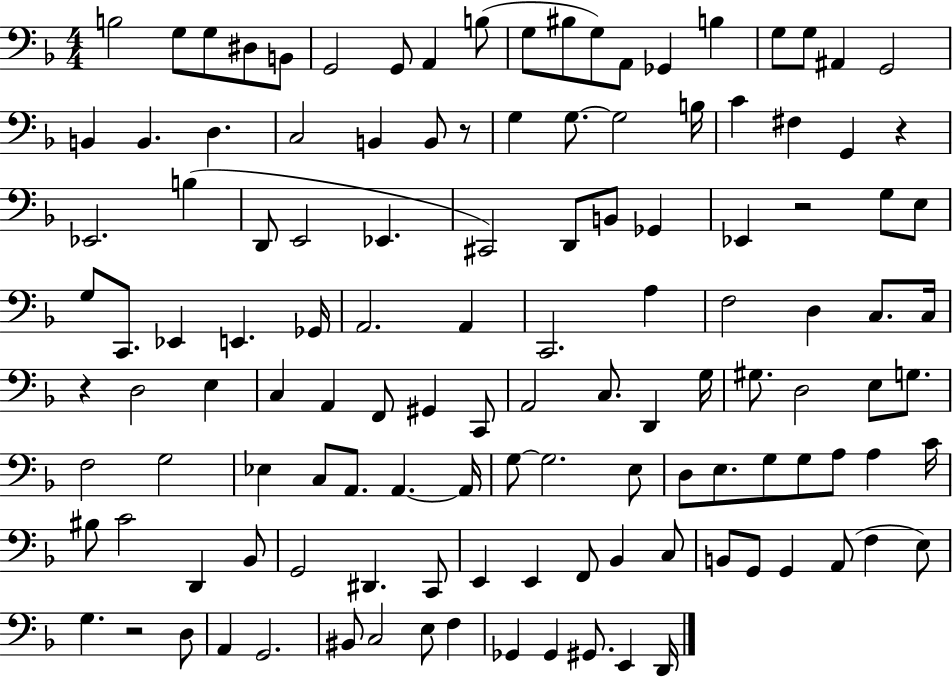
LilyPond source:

{
  \clef bass
  \numericTimeSignature
  \time 4/4
  \key f \major
  b2 g8 g8 dis8 b,8 | g,2 g,8 a,4 b8( | g8 bis8 g8) a,8 ges,4 b4 | g8 g8 ais,4 g,2 | \break b,4 b,4. d4. | c2 b,4 b,8 r8 | g4 g8.~ g2 b16 | c'4 fis4 g,4 r4 | \break ees,2. b4( | d,8 e,2 ees,4. | cis,2) d,8 b,8 ges,4 | ees,4 r2 g8 e8 | \break g8 c,8. ees,4 e,4. ges,16 | a,2. a,4 | c,2. a4 | f2 d4 c8. c16 | \break r4 d2 e4 | c4 a,4 f,8 gis,4 c,8 | a,2 c8. d,4 g16 | gis8. d2 e8 g8. | \break f2 g2 | ees4 c8 a,8. a,4.~ a,16 | g8~ g2. e8 | d8 e8. g8 g8 a8 a4 c'16 | \break bis8 c'2 d,4 bes,8 | g,2 dis,4. c,8 | e,4 e,4 f,8 bes,4 c8 | b,8 g,8 g,4 a,8( f4 e8) | \break g4. r2 d8 | a,4 g,2. | bis,8 c2 e8 f4 | ges,4 ges,4 gis,8. e,4 d,16 | \break \bar "|."
}